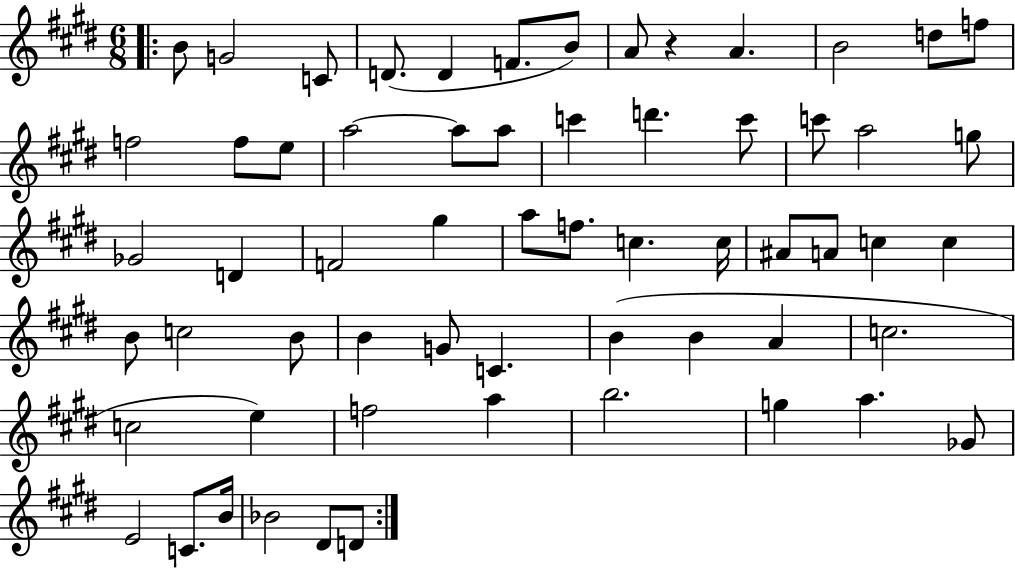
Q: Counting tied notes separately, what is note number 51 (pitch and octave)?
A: B5